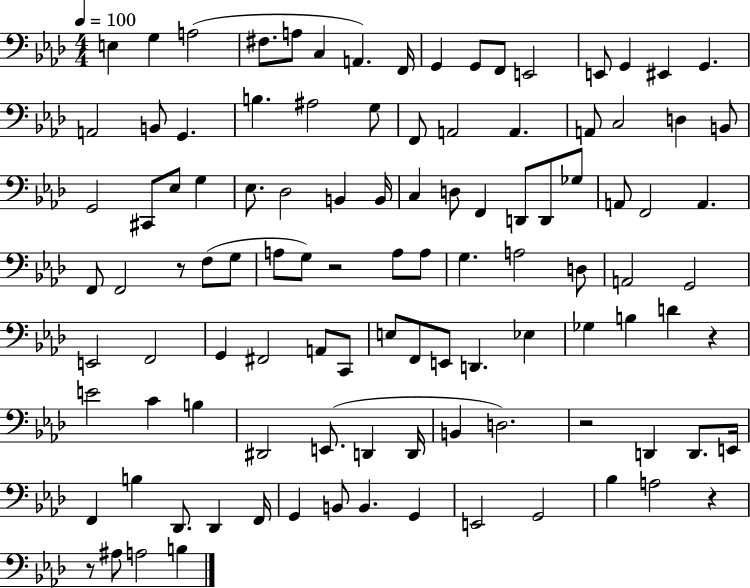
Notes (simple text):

E3/q G3/q A3/h F#3/e. A3/e C3/q A2/q. F2/s G2/q G2/e F2/e E2/h E2/e G2/q E#2/q G2/q. A2/h B2/e G2/q. B3/q. A#3/h G3/e F2/e A2/h A2/q. A2/e C3/h D3/q B2/e G2/h C#2/e Eb3/e G3/q Eb3/e. Db3/h B2/q B2/s C3/q D3/e F2/q D2/e D2/e Gb3/e A2/e F2/h A2/q. F2/e F2/h R/e F3/e G3/e A3/e G3/e R/h A3/e A3/e G3/q. A3/h D3/e A2/h G2/h E2/h F2/h G2/q F#2/h A2/e C2/e E3/e F2/e E2/e D2/q. Eb3/q Gb3/q B3/q D4/q R/q E4/h C4/q B3/q D#2/h E2/e. D2/q D2/s B2/q D3/h. R/h D2/q D2/e. E2/s F2/q B3/q Db2/e. Db2/q F2/s G2/q B2/e B2/q. G2/q E2/h G2/h Bb3/q A3/h R/q R/e A#3/e A3/h B3/q